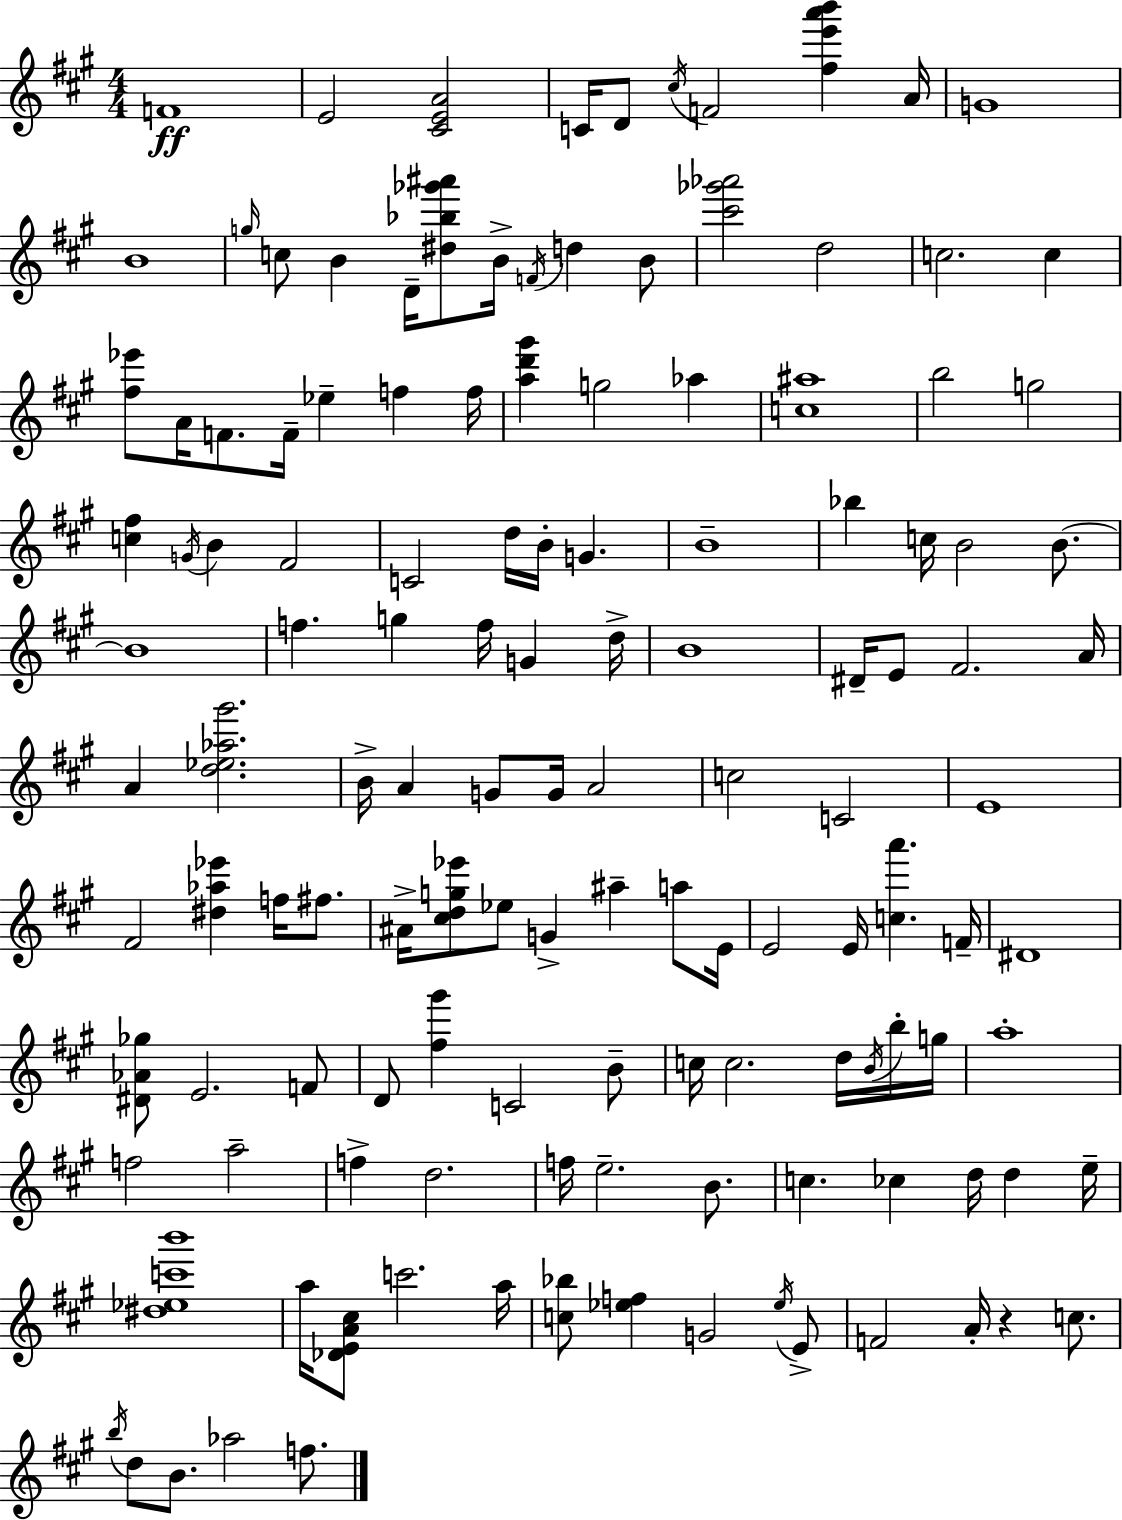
X:1
T:
M:4/4
L:1/8
K:A
!ff!=F8 | E4 [CEA]4 | =C/2 D {/^c/2} =F4 [^fe'a'b']2 A/2 | =G8 |
B8 | {=g/2} =c B2 !tenuto!D/2 [^d_b_g'^a'] !accent!=B/2 {/=F/2} =d2 =B | [c'_g'_a']4 d4 | =c6 =c2 |
[f_e'] A/2 =F3/2 !tenuto!=F/2 !tenuto!_e2 =f2 =f/2 | [ad'g']2 =g4 _a2 | [=c^a]8 | b4 =g4 |
[=cf]2 {/=G/2} B2 F4 | =C4 d/2 .B/2 =G3 | !tenuto!B8 | _b2 =c/2 =B4 =B3/2- |
B8 | =f3 =g2 =f/2 =G2 !accent!d/2 | B8 | !tenuto!^D/2 E F6 A/2 |
A2 [d_e_ag']6 | !accent!B/2 A2 =G =G/2 A4 | =c4 =C4 | E8 |
F4 [^d_a_e']2 =f/2 ^f3/2 | !accent!^A/2 [cd=g_e'] _e !accent!=G2 !tenuto!^a2 =a =E/2 | E4 E/2 [=ca']3 !tenuto!=F/2 | ^D8 |
[^D_A_g] E6 =F | D [fg']2 =C4 !tenuto!B | =c/2 =c6 d/2 {/B/2} .b/2 =g/2 | .a8 |
=f4 !tenuto!a4 | !accent!=f2 d6 | =f/2 !tenuto!e6 B3/2 | =c3 _c2 d/2 d2 !tenuto!e/2 |
[^d_e=c'b']8 | a/2 [_DEAc] =c'6 a/2 | [=c_b] [_e=f]2 =G4 {/_e/2} !accent!=E | =F4 .A/2 z2 =c3/2 |
{/b/2} d B3/2 _a4 =f3/2 |]